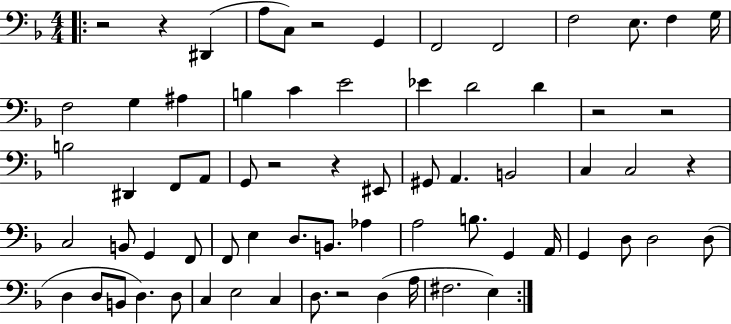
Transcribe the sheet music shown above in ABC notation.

X:1
T:
M:4/4
L:1/8
K:F clef=bass
|: z4 z2 (^D,,2 | A, C,) z4 G,,2 | F,,4 F,,4 | F,4 E,3/2 F,2 G,/2 |
F,4 G,2 ^A,2 | =B,2 C2 E4 | _E2 D4 D2 | z4 z4 |
=B,4 ^D,,2 F,, A,, | G,, z4 z2 ^E,, | ^G,, A,,3 =B,,4 | C,2 C,4 z2 |
C,4 =B,, G,,2 F,, | F,, E,2 D,3/2 =B,,3/2 _A,2 | A,4 =B,3/2 G,,2 A,,/2 | G,,2 D, D,4 (D, |
D,2 D, =B,, D,3) D, | C,2 E,4 C,2 | D,3/2 z4 (D,2 A,/2 | ^F,6 E,2) :|